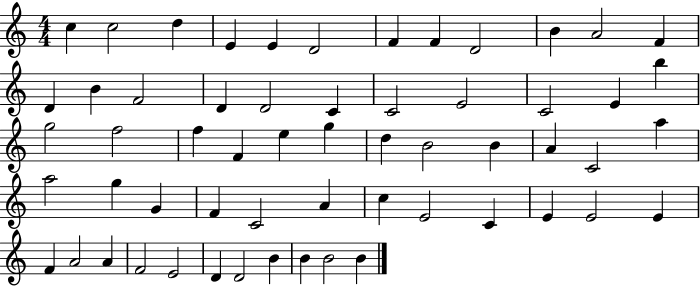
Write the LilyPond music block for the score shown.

{
  \clef treble
  \numericTimeSignature
  \time 4/4
  \key c \major
  c''4 c''2 d''4 | e'4 e'4 d'2 | f'4 f'4 d'2 | b'4 a'2 f'4 | \break d'4 b'4 f'2 | d'4 d'2 c'4 | c'2 e'2 | c'2 e'4 b''4 | \break g''2 f''2 | f''4 f'4 e''4 g''4 | d''4 b'2 b'4 | a'4 c'2 a''4 | \break a''2 g''4 g'4 | f'4 c'2 a'4 | c''4 e'2 c'4 | e'4 e'2 e'4 | \break f'4 a'2 a'4 | f'2 e'2 | d'4 d'2 b'4 | b'4 b'2 b'4 | \break \bar "|."
}